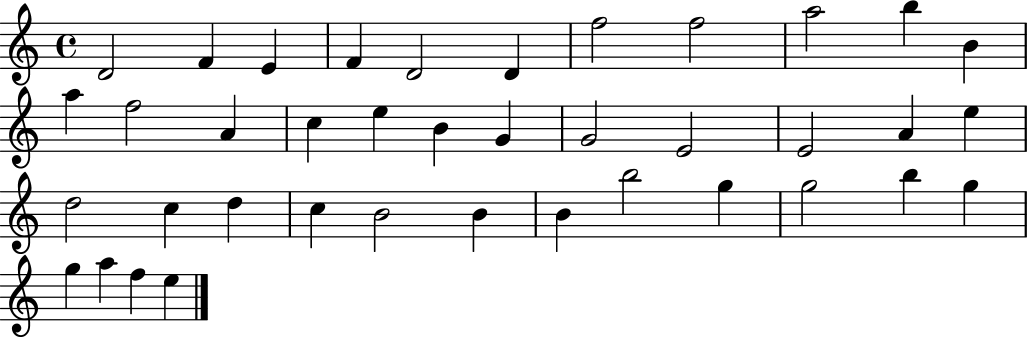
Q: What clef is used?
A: treble